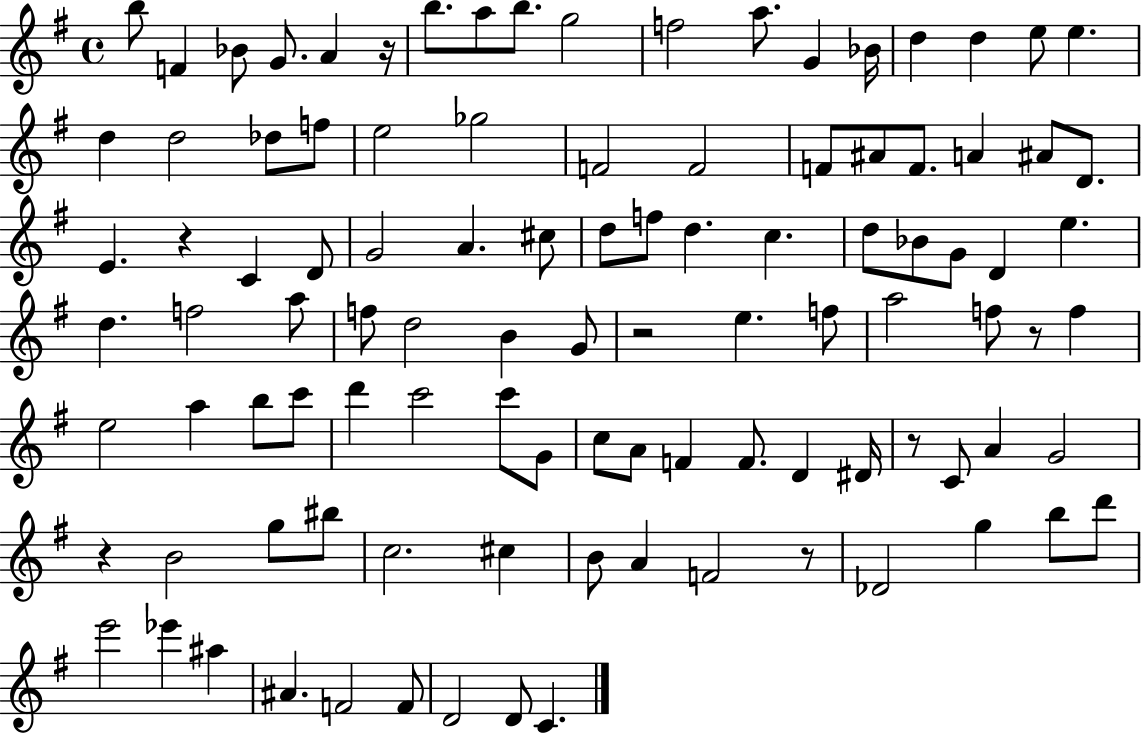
{
  \clef treble
  \time 4/4
  \defaultTimeSignature
  \key g \major
  b''8 f'4 bes'8 g'8. a'4 r16 | b''8. a''8 b''8. g''2 | f''2 a''8. g'4 bes'16 | d''4 d''4 e''8 e''4. | \break d''4 d''2 des''8 f''8 | e''2 ges''2 | f'2 f'2 | f'8 ais'8 f'8. a'4 ais'8 d'8. | \break e'4. r4 c'4 d'8 | g'2 a'4. cis''8 | d''8 f''8 d''4. c''4. | d''8 bes'8 g'8 d'4 e''4. | \break d''4. f''2 a''8 | f''8 d''2 b'4 g'8 | r2 e''4. f''8 | a''2 f''8 r8 f''4 | \break e''2 a''4 b''8 c'''8 | d'''4 c'''2 c'''8 g'8 | c''8 a'8 f'4 f'8. d'4 dis'16 | r8 c'8 a'4 g'2 | \break r4 b'2 g''8 bis''8 | c''2. cis''4 | b'8 a'4 f'2 r8 | des'2 g''4 b''8 d'''8 | \break e'''2 ees'''4 ais''4 | ais'4. f'2 f'8 | d'2 d'8 c'4. | \bar "|."
}